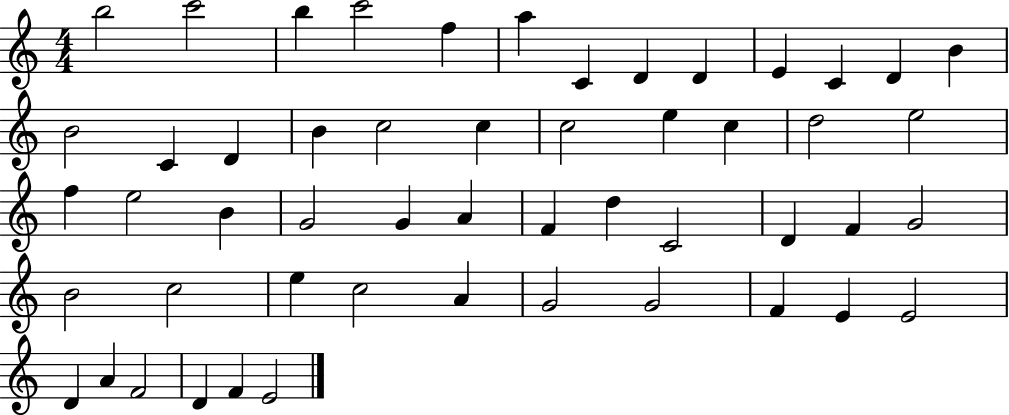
B5/h C6/h B5/q C6/h F5/q A5/q C4/q D4/q D4/q E4/q C4/q D4/q B4/q B4/h C4/q D4/q B4/q C5/h C5/q C5/h E5/q C5/q D5/h E5/h F5/q E5/h B4/q G4/h G4/q A4/q F4/q D5/q C4/h D4/q F4/q G4/h B4/h C5/h E5/q C5/h A4/q G4/h G4/h F4/q E4/q E4/h D4/q A4/q F4/h D4/q F4/q E4/h